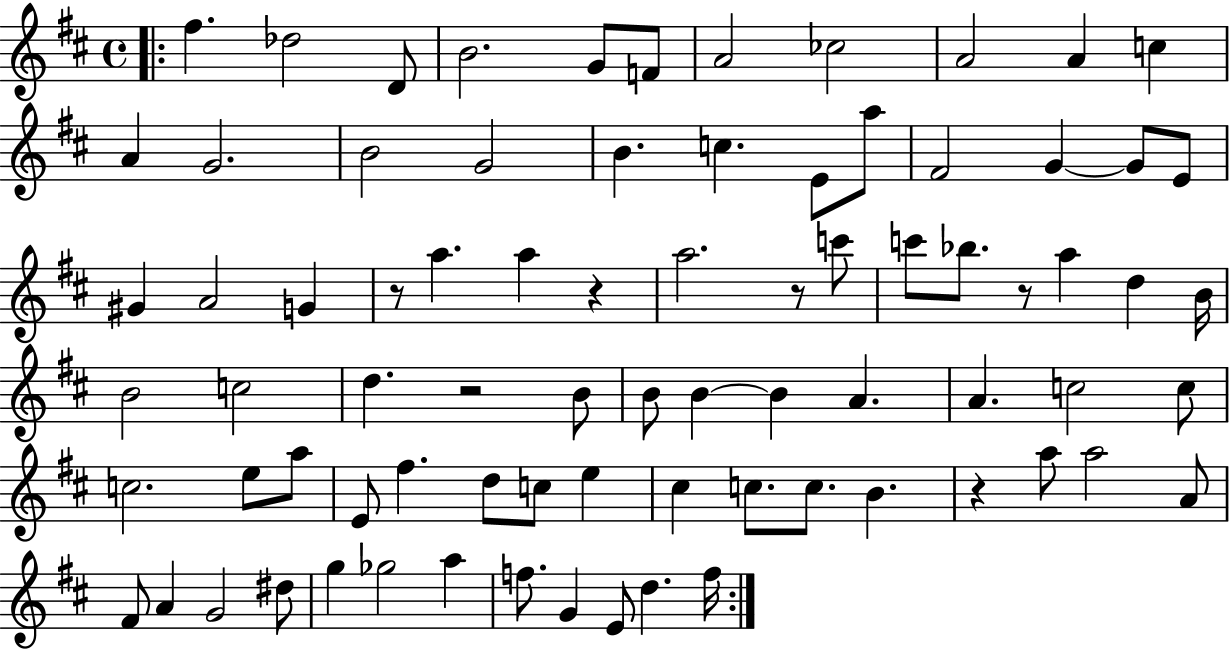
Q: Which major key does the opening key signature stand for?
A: D major